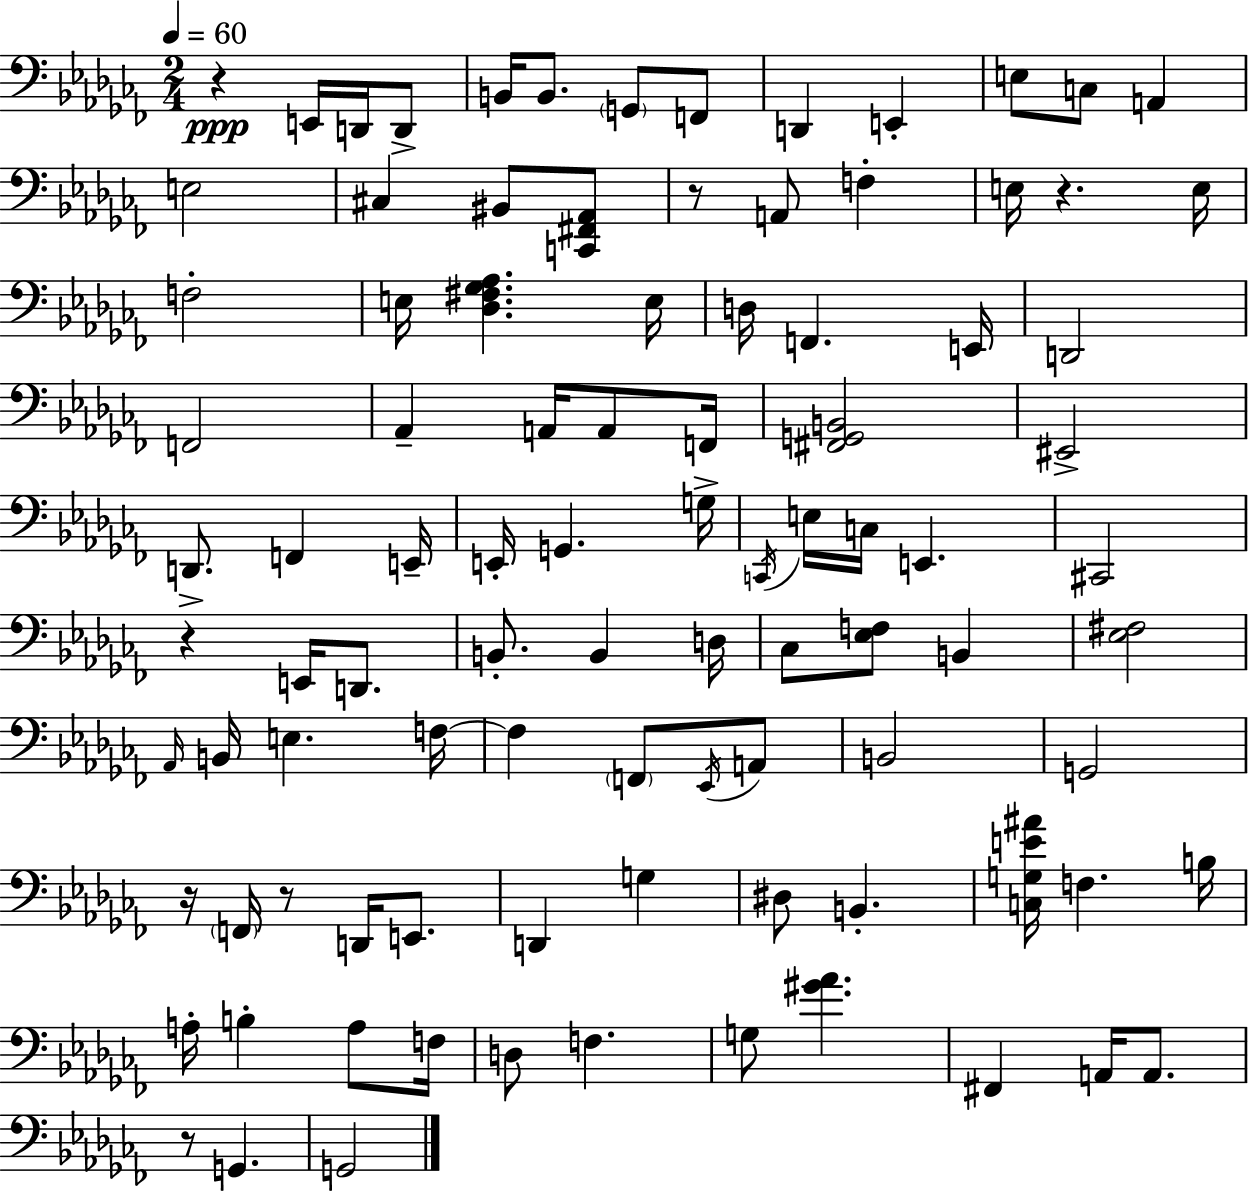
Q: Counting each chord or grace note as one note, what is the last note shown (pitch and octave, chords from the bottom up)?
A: G2